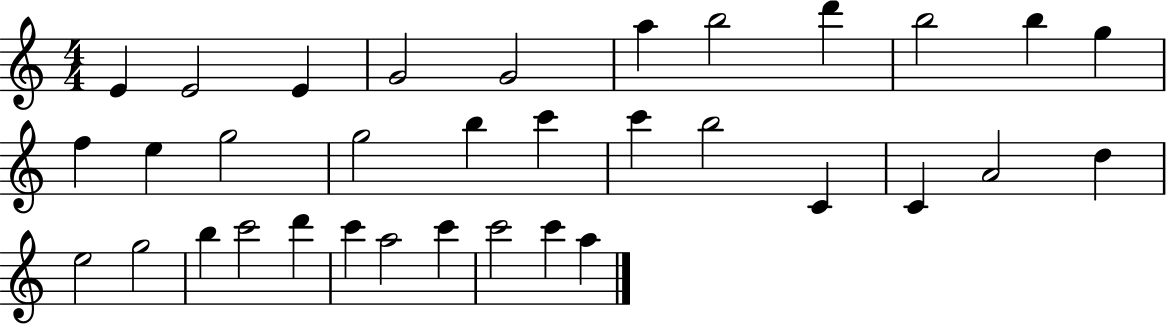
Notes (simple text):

E4/q E4/h E4/q G4/h G4/h A5/q B5/h D6/q B5/h B5/q G5/q F5/q E5/q G5/h G5/h B5/q C6/q C6/q B5/h C4/q C4/q A4/h D5/q E5/h G5/h B5/q C6/h D6/q C6/q A5/h C6/q C6/h C6/q A5/q